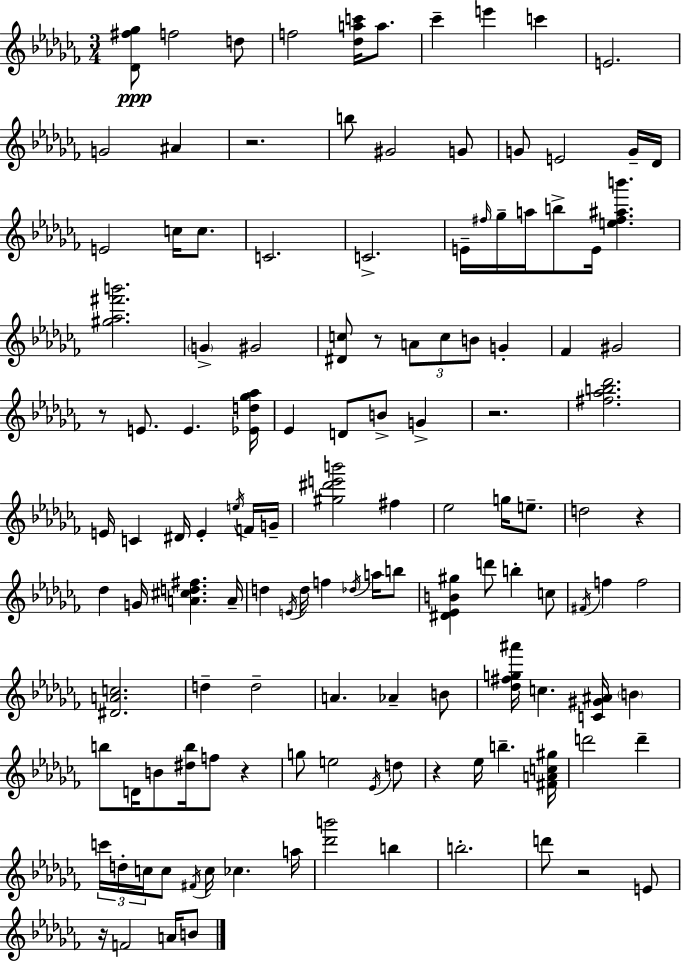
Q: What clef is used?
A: treble